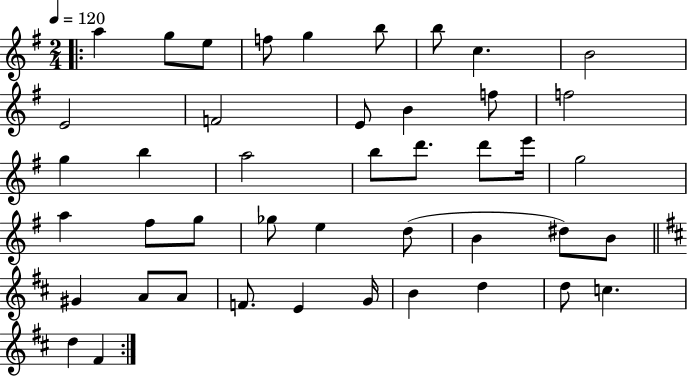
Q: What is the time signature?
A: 2/4